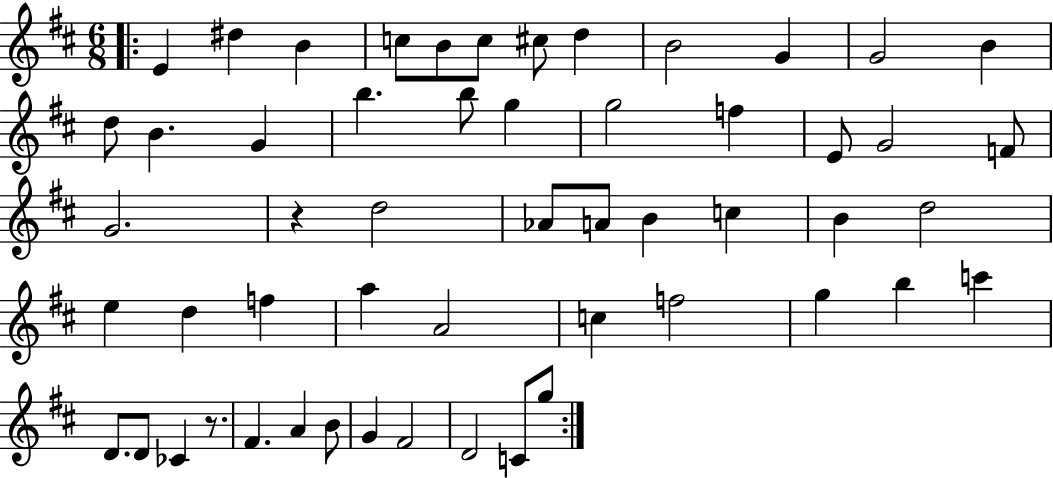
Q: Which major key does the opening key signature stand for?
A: D major